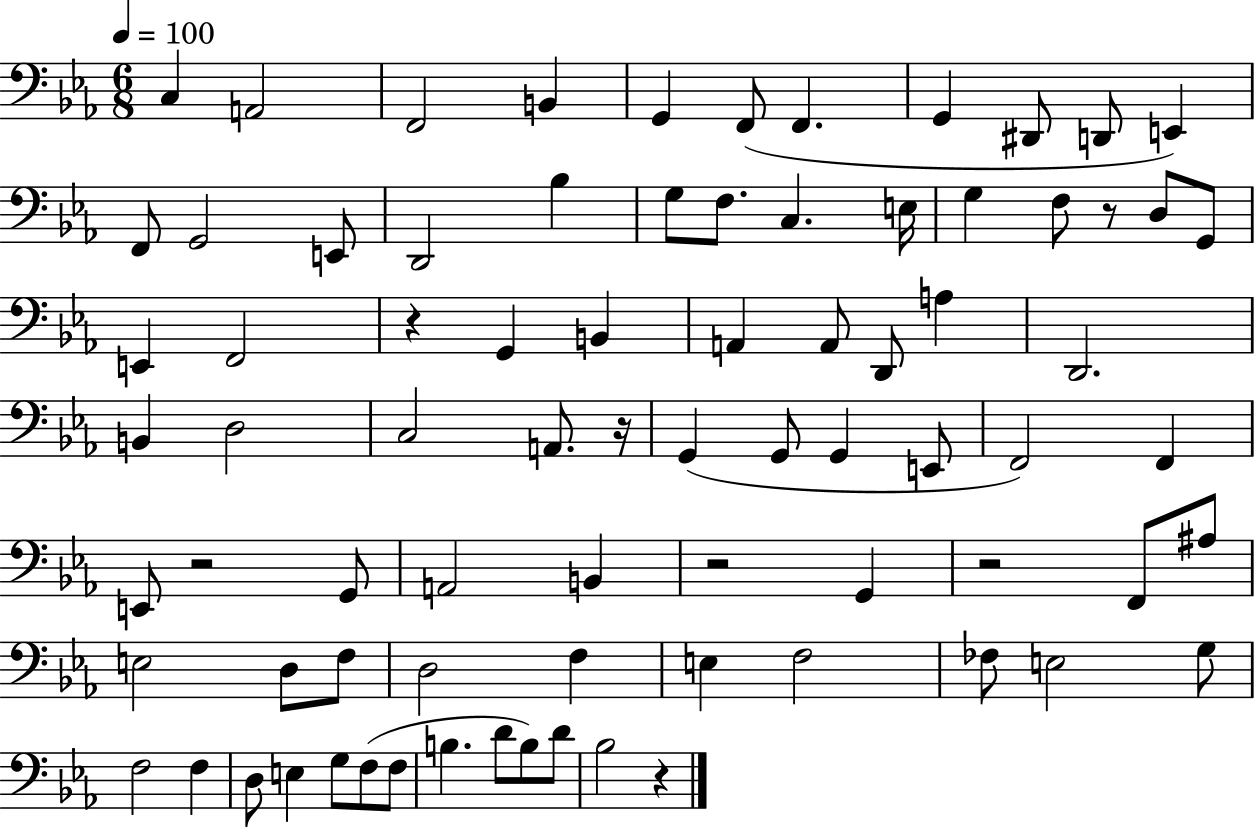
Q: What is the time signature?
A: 6/8